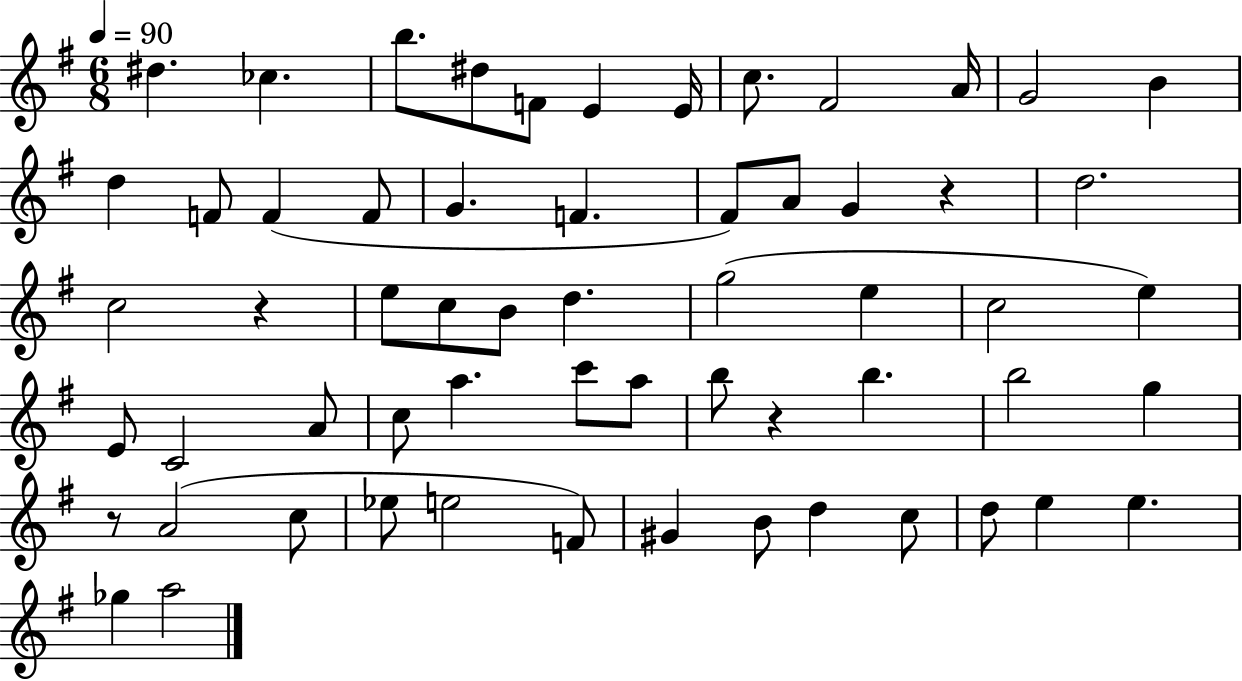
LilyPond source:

{
  \clef treble
  \numericTimeSignature
  \time 6/8
  \key g \major
  \tempo 4 = 90
  dis''4. ces''4. | b''8. dis''8 f'8 e'4 e'16 | c''8. fis'2 a'16 | g'2 b'4 | \break d''4 f'8 f'4( f'8 | g'4. f'4. | fis'8) a'8 g'4 r4 | d''2. | \break c''2 r4 | e''8 c''8 b'8 d''4. | g''2( e''4 | c''2 e''4) | \break e'8 c'2 a'8 | c''8 a''4. c'''8 a''8 | b''8 r4 b''4. | b''2 g''4 | \break r8 a'2( c''8 | ees''8 e''2 f'8) | gis'4 b'8 d''4 c''8 | d''8 e''4 e''4. | \break ges''4 a''2 | \bar "|."
}